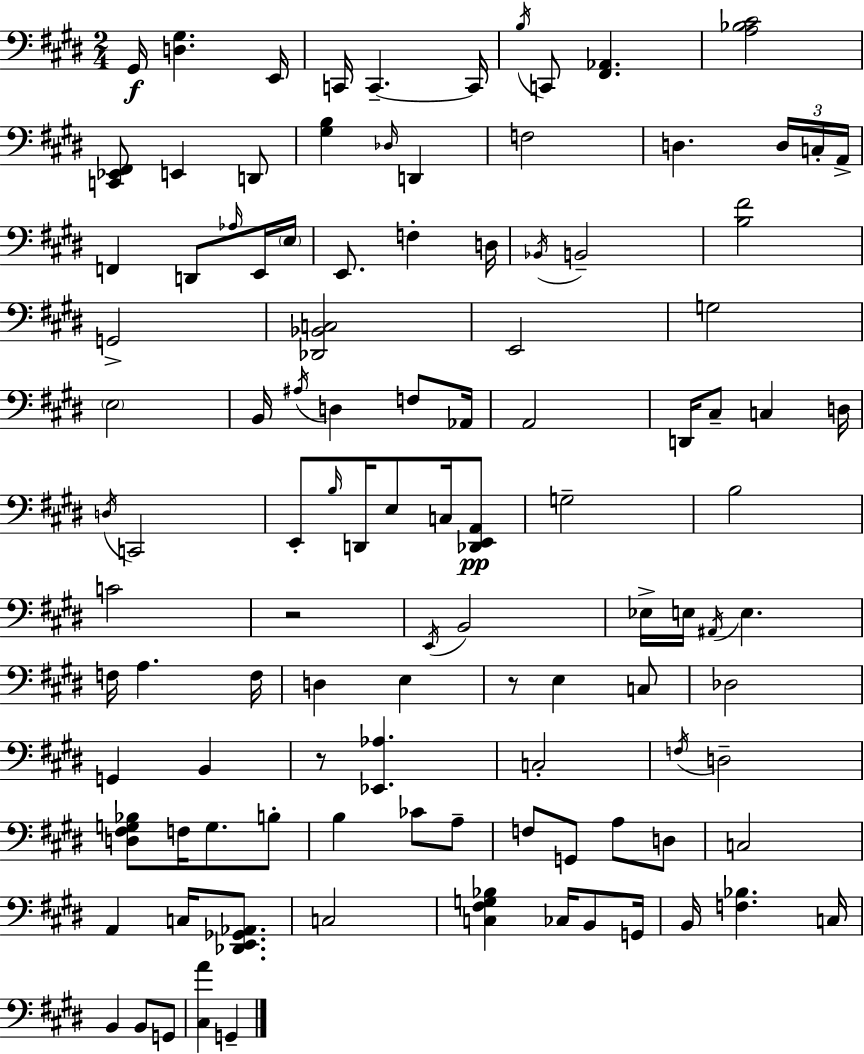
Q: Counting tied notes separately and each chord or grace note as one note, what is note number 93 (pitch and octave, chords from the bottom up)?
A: [Db2,E2,Gb2,Ab2]